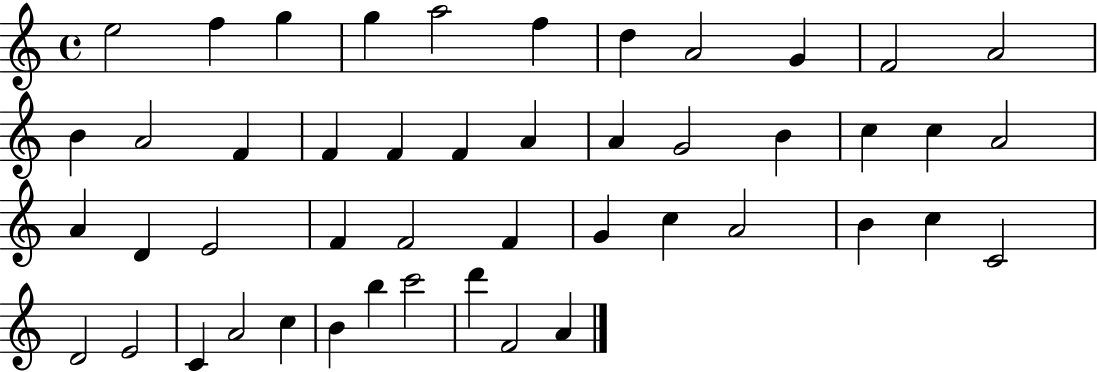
X:1
T:
M:C
L:1/8
K:C
e4 f2 g2 | g2 a4 f2 | d2 A4 G2 | F4 A4 |
B2 A4 F2 | F2 F2 F2 A2 | A2 G4 B2 | c2 c2 A4 |
A2 D2 E4 | F2 F4 F2 | G2 c2 A4 | B2 c2 C4 |
D4 E4 | C2 A4 c2 | B2 b2 c'4 | d'2 F4 A2 |]